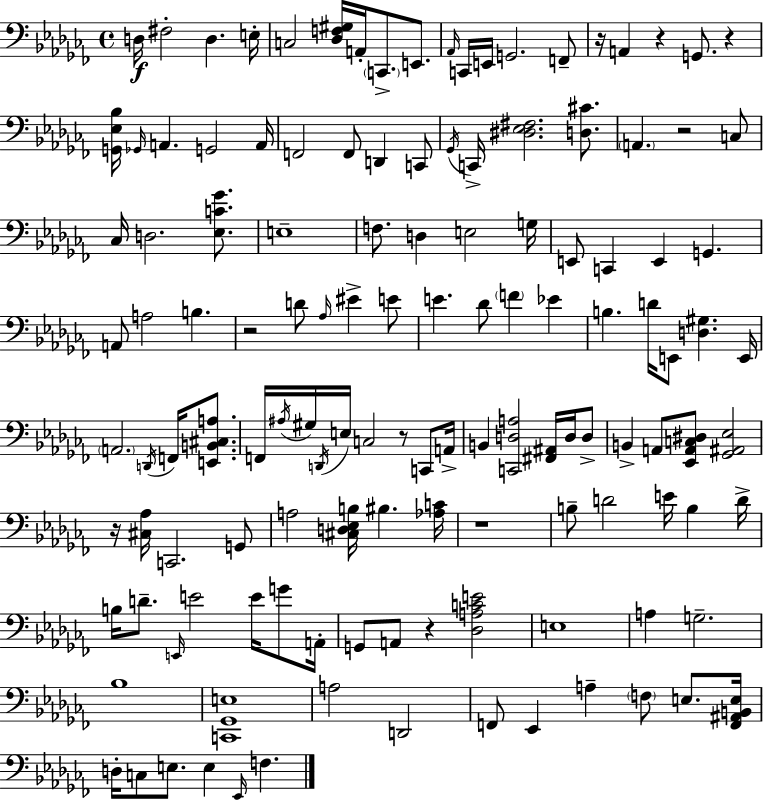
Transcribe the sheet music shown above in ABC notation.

X:1
T:
M:C
L:1/8
K:Abm clef=bass
!f!=D,/2 .^F,4 =D,3 .=E,/2 | =C,4 [D,=F,^G,]/2 .=A,,/2 !accent!=C,,3/2 =E,,3/2 | {A,,/2} =C,,/2 =E,,/2 =G,,6 !tenuto!=F,, | z/2 =A,,2 z2 =G,,3/2 z2 |
[=G,,E,B,]/2 {_G,,/2} =A,,3 =G,,4 =A,,/2 | =F,,4 =F,, =D,,2 =C,, | {/G,,/2} !accent!=C,,/2 [^D,E,^F,]6 [=D,^C]3/2 | =A,,3 z4 =C, |
C,/2 =D,6 [E,=CG]3/2 | !tenuto!=E,8 | =F,3/2 =D,2 =E,4 =G,/2 | =E,, =C,,2 =E,,2 =G,,3 |
=A,, =A,4 =B,3 | z4 =D {A,/2} !accent!^E2 =E | =E3 D =F2 _E2 | =B,3 =D/2 =E,, [=D,^G,]3 =E,,/2 |
=A,,6 {/=D,,/2} =F,,/2 [=E,,=B,,^C,=A,]3/2 | =F,,/2 {/^A,/2} ^G,/2 {/=D,,/2} =E,/2 =C,4 z =C,, !accent!=A,,/2 | =B,,2 [=C,,=D,=A,]4 [^F,,^A,,]/2 =D,/2 !accent!=D, | !accent!=B,,2 =A,, [E,,=A,,=C,^D,] [G,,^A,,E,]4 |
z/2 [^C,A,]/2 =C,,6 =G,, | =A,4 [^C,=D,E,=B,]/2 ^B,3 [_A,=C]/2 | z8 | !tenuto!=B, =D4 =E/2 =B,2 !accent!=D/2 |
=B,/2 !tenuto!=D3/2 {=E,,/2} =E4 =E/2 =G .=A,,/2 | =G,, =A,, z2 [D,=A,=C=E]4 | =E,8 | =A,2 !tenuto!=G,6 |
B,8 | [=C,,G,,=E,]8 | =A,4 =D,,4 | =F,, E,,2 !tenuto!=A,2 =F, =E,3/2 [=F,,^A,,=B,,=E,]/2 |
.=D,/2 =C, =E,3/2 =E,2 {_E,,/2} =F,3 |]